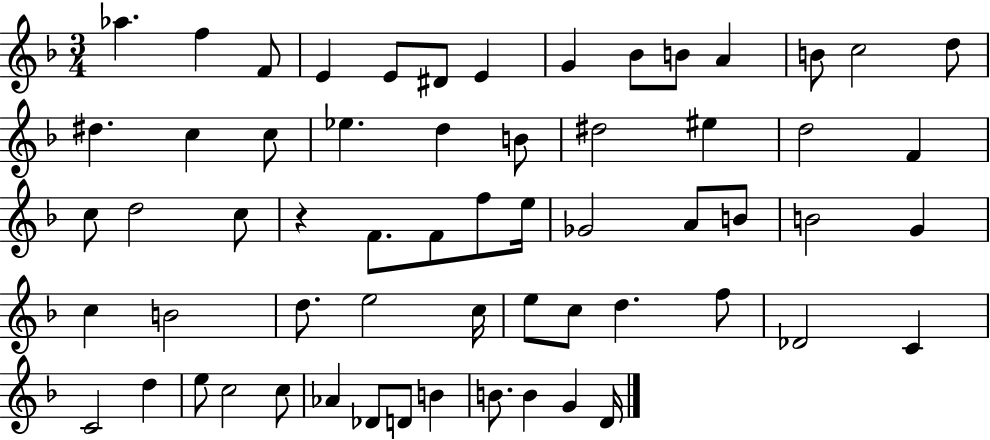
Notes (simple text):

Ab5/q. F5/q F4/e E4/q E4/e D#4/e E4/q G4/q Bb4/e B4/e A4/q B4/e C5/h D5/e D#5/q. C5/q C5/e Eb5/q. D5/q B4/e D#5/h E#5/q D5/h F4/q C5/e D5/h C5/e R/q F4/e. F4/e F5/e E5/s Gb4/h A4/e B4/e B4/h G4/q C5/q B4/h D5/e. E5/h C5/s E5/e C5/e D5/q. F5/e Db4/h C4/q C4/h D5/q E5/e C5/h C5/e Ab4/q Db4/e D4/e B4/q B4/e. B4/q G4/q D4/s